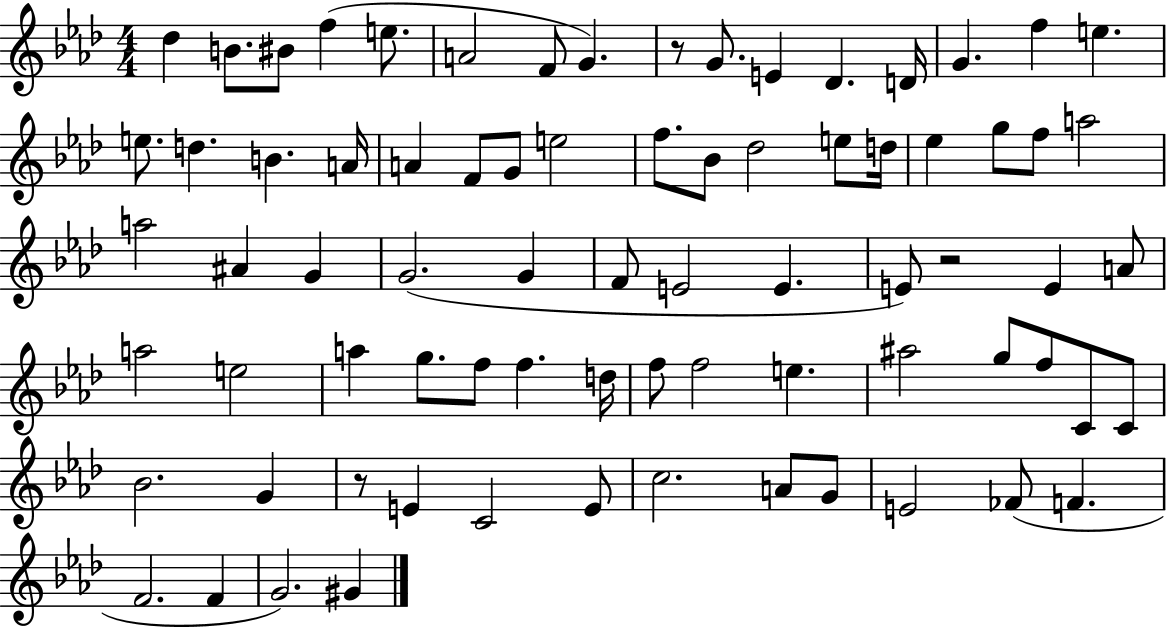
X:1
T:
M:4/4
L:1/8
K:Ab
d2 =B3/2 ^B (f2 =e3/2 | =A4 F G3) | z G3/2 =E2 D3 =D/2 | G3 f2 =e3 |
=e3/2 =d3 =B3 =A/2 | =A2 F G =e4 | f3/2 B d4 =e =d/2 | e2 g f =a4 |
=a4 ^A2 G2 | (G6 G2 | F =E4 =E3 | =E) z4 =E2 =A |
=a4 =e4 | =a2 g3/2 f f3 =d/2 | f f4 =e3 | ^a4 g f C C |
B6 G2 | z =E2 C4 =E | c6 =A G | =E4 (_F =F3 |
F6 F2 | G6) ^G2 |]